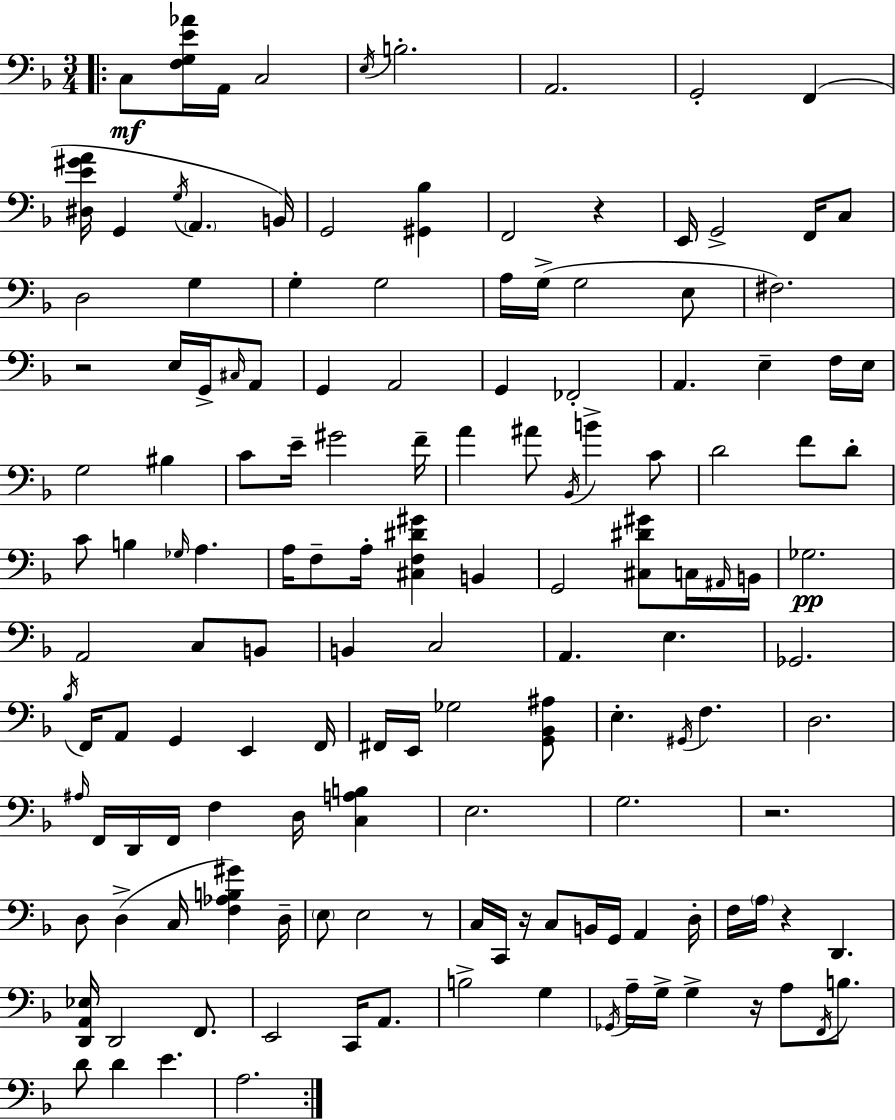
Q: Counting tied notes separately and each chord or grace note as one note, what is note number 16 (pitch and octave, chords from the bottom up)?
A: [G#2,Bb3]